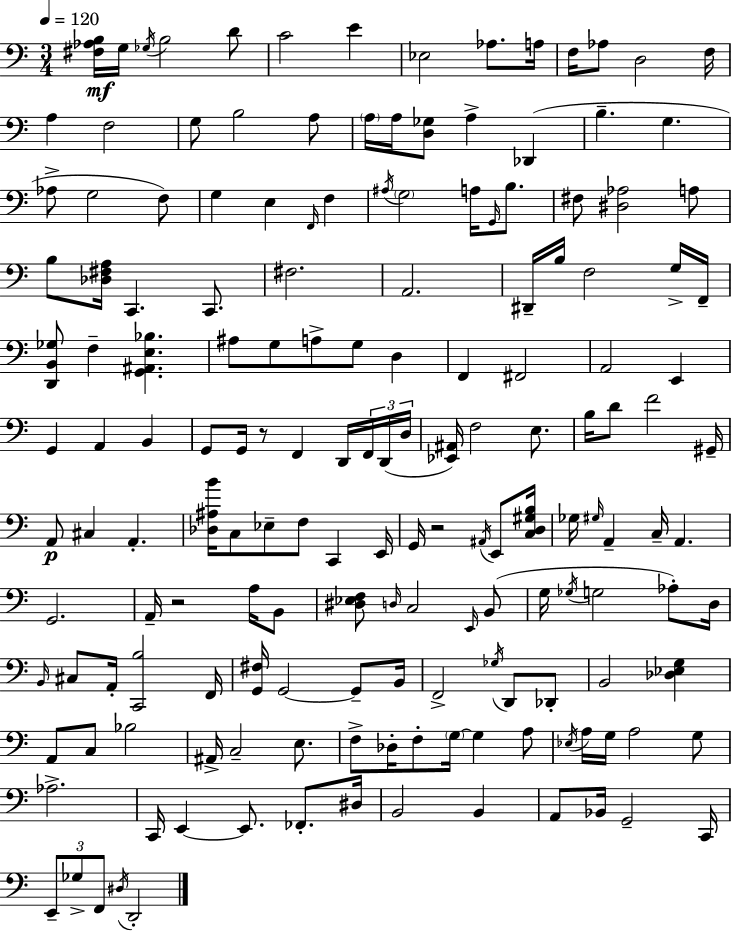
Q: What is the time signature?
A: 3/4